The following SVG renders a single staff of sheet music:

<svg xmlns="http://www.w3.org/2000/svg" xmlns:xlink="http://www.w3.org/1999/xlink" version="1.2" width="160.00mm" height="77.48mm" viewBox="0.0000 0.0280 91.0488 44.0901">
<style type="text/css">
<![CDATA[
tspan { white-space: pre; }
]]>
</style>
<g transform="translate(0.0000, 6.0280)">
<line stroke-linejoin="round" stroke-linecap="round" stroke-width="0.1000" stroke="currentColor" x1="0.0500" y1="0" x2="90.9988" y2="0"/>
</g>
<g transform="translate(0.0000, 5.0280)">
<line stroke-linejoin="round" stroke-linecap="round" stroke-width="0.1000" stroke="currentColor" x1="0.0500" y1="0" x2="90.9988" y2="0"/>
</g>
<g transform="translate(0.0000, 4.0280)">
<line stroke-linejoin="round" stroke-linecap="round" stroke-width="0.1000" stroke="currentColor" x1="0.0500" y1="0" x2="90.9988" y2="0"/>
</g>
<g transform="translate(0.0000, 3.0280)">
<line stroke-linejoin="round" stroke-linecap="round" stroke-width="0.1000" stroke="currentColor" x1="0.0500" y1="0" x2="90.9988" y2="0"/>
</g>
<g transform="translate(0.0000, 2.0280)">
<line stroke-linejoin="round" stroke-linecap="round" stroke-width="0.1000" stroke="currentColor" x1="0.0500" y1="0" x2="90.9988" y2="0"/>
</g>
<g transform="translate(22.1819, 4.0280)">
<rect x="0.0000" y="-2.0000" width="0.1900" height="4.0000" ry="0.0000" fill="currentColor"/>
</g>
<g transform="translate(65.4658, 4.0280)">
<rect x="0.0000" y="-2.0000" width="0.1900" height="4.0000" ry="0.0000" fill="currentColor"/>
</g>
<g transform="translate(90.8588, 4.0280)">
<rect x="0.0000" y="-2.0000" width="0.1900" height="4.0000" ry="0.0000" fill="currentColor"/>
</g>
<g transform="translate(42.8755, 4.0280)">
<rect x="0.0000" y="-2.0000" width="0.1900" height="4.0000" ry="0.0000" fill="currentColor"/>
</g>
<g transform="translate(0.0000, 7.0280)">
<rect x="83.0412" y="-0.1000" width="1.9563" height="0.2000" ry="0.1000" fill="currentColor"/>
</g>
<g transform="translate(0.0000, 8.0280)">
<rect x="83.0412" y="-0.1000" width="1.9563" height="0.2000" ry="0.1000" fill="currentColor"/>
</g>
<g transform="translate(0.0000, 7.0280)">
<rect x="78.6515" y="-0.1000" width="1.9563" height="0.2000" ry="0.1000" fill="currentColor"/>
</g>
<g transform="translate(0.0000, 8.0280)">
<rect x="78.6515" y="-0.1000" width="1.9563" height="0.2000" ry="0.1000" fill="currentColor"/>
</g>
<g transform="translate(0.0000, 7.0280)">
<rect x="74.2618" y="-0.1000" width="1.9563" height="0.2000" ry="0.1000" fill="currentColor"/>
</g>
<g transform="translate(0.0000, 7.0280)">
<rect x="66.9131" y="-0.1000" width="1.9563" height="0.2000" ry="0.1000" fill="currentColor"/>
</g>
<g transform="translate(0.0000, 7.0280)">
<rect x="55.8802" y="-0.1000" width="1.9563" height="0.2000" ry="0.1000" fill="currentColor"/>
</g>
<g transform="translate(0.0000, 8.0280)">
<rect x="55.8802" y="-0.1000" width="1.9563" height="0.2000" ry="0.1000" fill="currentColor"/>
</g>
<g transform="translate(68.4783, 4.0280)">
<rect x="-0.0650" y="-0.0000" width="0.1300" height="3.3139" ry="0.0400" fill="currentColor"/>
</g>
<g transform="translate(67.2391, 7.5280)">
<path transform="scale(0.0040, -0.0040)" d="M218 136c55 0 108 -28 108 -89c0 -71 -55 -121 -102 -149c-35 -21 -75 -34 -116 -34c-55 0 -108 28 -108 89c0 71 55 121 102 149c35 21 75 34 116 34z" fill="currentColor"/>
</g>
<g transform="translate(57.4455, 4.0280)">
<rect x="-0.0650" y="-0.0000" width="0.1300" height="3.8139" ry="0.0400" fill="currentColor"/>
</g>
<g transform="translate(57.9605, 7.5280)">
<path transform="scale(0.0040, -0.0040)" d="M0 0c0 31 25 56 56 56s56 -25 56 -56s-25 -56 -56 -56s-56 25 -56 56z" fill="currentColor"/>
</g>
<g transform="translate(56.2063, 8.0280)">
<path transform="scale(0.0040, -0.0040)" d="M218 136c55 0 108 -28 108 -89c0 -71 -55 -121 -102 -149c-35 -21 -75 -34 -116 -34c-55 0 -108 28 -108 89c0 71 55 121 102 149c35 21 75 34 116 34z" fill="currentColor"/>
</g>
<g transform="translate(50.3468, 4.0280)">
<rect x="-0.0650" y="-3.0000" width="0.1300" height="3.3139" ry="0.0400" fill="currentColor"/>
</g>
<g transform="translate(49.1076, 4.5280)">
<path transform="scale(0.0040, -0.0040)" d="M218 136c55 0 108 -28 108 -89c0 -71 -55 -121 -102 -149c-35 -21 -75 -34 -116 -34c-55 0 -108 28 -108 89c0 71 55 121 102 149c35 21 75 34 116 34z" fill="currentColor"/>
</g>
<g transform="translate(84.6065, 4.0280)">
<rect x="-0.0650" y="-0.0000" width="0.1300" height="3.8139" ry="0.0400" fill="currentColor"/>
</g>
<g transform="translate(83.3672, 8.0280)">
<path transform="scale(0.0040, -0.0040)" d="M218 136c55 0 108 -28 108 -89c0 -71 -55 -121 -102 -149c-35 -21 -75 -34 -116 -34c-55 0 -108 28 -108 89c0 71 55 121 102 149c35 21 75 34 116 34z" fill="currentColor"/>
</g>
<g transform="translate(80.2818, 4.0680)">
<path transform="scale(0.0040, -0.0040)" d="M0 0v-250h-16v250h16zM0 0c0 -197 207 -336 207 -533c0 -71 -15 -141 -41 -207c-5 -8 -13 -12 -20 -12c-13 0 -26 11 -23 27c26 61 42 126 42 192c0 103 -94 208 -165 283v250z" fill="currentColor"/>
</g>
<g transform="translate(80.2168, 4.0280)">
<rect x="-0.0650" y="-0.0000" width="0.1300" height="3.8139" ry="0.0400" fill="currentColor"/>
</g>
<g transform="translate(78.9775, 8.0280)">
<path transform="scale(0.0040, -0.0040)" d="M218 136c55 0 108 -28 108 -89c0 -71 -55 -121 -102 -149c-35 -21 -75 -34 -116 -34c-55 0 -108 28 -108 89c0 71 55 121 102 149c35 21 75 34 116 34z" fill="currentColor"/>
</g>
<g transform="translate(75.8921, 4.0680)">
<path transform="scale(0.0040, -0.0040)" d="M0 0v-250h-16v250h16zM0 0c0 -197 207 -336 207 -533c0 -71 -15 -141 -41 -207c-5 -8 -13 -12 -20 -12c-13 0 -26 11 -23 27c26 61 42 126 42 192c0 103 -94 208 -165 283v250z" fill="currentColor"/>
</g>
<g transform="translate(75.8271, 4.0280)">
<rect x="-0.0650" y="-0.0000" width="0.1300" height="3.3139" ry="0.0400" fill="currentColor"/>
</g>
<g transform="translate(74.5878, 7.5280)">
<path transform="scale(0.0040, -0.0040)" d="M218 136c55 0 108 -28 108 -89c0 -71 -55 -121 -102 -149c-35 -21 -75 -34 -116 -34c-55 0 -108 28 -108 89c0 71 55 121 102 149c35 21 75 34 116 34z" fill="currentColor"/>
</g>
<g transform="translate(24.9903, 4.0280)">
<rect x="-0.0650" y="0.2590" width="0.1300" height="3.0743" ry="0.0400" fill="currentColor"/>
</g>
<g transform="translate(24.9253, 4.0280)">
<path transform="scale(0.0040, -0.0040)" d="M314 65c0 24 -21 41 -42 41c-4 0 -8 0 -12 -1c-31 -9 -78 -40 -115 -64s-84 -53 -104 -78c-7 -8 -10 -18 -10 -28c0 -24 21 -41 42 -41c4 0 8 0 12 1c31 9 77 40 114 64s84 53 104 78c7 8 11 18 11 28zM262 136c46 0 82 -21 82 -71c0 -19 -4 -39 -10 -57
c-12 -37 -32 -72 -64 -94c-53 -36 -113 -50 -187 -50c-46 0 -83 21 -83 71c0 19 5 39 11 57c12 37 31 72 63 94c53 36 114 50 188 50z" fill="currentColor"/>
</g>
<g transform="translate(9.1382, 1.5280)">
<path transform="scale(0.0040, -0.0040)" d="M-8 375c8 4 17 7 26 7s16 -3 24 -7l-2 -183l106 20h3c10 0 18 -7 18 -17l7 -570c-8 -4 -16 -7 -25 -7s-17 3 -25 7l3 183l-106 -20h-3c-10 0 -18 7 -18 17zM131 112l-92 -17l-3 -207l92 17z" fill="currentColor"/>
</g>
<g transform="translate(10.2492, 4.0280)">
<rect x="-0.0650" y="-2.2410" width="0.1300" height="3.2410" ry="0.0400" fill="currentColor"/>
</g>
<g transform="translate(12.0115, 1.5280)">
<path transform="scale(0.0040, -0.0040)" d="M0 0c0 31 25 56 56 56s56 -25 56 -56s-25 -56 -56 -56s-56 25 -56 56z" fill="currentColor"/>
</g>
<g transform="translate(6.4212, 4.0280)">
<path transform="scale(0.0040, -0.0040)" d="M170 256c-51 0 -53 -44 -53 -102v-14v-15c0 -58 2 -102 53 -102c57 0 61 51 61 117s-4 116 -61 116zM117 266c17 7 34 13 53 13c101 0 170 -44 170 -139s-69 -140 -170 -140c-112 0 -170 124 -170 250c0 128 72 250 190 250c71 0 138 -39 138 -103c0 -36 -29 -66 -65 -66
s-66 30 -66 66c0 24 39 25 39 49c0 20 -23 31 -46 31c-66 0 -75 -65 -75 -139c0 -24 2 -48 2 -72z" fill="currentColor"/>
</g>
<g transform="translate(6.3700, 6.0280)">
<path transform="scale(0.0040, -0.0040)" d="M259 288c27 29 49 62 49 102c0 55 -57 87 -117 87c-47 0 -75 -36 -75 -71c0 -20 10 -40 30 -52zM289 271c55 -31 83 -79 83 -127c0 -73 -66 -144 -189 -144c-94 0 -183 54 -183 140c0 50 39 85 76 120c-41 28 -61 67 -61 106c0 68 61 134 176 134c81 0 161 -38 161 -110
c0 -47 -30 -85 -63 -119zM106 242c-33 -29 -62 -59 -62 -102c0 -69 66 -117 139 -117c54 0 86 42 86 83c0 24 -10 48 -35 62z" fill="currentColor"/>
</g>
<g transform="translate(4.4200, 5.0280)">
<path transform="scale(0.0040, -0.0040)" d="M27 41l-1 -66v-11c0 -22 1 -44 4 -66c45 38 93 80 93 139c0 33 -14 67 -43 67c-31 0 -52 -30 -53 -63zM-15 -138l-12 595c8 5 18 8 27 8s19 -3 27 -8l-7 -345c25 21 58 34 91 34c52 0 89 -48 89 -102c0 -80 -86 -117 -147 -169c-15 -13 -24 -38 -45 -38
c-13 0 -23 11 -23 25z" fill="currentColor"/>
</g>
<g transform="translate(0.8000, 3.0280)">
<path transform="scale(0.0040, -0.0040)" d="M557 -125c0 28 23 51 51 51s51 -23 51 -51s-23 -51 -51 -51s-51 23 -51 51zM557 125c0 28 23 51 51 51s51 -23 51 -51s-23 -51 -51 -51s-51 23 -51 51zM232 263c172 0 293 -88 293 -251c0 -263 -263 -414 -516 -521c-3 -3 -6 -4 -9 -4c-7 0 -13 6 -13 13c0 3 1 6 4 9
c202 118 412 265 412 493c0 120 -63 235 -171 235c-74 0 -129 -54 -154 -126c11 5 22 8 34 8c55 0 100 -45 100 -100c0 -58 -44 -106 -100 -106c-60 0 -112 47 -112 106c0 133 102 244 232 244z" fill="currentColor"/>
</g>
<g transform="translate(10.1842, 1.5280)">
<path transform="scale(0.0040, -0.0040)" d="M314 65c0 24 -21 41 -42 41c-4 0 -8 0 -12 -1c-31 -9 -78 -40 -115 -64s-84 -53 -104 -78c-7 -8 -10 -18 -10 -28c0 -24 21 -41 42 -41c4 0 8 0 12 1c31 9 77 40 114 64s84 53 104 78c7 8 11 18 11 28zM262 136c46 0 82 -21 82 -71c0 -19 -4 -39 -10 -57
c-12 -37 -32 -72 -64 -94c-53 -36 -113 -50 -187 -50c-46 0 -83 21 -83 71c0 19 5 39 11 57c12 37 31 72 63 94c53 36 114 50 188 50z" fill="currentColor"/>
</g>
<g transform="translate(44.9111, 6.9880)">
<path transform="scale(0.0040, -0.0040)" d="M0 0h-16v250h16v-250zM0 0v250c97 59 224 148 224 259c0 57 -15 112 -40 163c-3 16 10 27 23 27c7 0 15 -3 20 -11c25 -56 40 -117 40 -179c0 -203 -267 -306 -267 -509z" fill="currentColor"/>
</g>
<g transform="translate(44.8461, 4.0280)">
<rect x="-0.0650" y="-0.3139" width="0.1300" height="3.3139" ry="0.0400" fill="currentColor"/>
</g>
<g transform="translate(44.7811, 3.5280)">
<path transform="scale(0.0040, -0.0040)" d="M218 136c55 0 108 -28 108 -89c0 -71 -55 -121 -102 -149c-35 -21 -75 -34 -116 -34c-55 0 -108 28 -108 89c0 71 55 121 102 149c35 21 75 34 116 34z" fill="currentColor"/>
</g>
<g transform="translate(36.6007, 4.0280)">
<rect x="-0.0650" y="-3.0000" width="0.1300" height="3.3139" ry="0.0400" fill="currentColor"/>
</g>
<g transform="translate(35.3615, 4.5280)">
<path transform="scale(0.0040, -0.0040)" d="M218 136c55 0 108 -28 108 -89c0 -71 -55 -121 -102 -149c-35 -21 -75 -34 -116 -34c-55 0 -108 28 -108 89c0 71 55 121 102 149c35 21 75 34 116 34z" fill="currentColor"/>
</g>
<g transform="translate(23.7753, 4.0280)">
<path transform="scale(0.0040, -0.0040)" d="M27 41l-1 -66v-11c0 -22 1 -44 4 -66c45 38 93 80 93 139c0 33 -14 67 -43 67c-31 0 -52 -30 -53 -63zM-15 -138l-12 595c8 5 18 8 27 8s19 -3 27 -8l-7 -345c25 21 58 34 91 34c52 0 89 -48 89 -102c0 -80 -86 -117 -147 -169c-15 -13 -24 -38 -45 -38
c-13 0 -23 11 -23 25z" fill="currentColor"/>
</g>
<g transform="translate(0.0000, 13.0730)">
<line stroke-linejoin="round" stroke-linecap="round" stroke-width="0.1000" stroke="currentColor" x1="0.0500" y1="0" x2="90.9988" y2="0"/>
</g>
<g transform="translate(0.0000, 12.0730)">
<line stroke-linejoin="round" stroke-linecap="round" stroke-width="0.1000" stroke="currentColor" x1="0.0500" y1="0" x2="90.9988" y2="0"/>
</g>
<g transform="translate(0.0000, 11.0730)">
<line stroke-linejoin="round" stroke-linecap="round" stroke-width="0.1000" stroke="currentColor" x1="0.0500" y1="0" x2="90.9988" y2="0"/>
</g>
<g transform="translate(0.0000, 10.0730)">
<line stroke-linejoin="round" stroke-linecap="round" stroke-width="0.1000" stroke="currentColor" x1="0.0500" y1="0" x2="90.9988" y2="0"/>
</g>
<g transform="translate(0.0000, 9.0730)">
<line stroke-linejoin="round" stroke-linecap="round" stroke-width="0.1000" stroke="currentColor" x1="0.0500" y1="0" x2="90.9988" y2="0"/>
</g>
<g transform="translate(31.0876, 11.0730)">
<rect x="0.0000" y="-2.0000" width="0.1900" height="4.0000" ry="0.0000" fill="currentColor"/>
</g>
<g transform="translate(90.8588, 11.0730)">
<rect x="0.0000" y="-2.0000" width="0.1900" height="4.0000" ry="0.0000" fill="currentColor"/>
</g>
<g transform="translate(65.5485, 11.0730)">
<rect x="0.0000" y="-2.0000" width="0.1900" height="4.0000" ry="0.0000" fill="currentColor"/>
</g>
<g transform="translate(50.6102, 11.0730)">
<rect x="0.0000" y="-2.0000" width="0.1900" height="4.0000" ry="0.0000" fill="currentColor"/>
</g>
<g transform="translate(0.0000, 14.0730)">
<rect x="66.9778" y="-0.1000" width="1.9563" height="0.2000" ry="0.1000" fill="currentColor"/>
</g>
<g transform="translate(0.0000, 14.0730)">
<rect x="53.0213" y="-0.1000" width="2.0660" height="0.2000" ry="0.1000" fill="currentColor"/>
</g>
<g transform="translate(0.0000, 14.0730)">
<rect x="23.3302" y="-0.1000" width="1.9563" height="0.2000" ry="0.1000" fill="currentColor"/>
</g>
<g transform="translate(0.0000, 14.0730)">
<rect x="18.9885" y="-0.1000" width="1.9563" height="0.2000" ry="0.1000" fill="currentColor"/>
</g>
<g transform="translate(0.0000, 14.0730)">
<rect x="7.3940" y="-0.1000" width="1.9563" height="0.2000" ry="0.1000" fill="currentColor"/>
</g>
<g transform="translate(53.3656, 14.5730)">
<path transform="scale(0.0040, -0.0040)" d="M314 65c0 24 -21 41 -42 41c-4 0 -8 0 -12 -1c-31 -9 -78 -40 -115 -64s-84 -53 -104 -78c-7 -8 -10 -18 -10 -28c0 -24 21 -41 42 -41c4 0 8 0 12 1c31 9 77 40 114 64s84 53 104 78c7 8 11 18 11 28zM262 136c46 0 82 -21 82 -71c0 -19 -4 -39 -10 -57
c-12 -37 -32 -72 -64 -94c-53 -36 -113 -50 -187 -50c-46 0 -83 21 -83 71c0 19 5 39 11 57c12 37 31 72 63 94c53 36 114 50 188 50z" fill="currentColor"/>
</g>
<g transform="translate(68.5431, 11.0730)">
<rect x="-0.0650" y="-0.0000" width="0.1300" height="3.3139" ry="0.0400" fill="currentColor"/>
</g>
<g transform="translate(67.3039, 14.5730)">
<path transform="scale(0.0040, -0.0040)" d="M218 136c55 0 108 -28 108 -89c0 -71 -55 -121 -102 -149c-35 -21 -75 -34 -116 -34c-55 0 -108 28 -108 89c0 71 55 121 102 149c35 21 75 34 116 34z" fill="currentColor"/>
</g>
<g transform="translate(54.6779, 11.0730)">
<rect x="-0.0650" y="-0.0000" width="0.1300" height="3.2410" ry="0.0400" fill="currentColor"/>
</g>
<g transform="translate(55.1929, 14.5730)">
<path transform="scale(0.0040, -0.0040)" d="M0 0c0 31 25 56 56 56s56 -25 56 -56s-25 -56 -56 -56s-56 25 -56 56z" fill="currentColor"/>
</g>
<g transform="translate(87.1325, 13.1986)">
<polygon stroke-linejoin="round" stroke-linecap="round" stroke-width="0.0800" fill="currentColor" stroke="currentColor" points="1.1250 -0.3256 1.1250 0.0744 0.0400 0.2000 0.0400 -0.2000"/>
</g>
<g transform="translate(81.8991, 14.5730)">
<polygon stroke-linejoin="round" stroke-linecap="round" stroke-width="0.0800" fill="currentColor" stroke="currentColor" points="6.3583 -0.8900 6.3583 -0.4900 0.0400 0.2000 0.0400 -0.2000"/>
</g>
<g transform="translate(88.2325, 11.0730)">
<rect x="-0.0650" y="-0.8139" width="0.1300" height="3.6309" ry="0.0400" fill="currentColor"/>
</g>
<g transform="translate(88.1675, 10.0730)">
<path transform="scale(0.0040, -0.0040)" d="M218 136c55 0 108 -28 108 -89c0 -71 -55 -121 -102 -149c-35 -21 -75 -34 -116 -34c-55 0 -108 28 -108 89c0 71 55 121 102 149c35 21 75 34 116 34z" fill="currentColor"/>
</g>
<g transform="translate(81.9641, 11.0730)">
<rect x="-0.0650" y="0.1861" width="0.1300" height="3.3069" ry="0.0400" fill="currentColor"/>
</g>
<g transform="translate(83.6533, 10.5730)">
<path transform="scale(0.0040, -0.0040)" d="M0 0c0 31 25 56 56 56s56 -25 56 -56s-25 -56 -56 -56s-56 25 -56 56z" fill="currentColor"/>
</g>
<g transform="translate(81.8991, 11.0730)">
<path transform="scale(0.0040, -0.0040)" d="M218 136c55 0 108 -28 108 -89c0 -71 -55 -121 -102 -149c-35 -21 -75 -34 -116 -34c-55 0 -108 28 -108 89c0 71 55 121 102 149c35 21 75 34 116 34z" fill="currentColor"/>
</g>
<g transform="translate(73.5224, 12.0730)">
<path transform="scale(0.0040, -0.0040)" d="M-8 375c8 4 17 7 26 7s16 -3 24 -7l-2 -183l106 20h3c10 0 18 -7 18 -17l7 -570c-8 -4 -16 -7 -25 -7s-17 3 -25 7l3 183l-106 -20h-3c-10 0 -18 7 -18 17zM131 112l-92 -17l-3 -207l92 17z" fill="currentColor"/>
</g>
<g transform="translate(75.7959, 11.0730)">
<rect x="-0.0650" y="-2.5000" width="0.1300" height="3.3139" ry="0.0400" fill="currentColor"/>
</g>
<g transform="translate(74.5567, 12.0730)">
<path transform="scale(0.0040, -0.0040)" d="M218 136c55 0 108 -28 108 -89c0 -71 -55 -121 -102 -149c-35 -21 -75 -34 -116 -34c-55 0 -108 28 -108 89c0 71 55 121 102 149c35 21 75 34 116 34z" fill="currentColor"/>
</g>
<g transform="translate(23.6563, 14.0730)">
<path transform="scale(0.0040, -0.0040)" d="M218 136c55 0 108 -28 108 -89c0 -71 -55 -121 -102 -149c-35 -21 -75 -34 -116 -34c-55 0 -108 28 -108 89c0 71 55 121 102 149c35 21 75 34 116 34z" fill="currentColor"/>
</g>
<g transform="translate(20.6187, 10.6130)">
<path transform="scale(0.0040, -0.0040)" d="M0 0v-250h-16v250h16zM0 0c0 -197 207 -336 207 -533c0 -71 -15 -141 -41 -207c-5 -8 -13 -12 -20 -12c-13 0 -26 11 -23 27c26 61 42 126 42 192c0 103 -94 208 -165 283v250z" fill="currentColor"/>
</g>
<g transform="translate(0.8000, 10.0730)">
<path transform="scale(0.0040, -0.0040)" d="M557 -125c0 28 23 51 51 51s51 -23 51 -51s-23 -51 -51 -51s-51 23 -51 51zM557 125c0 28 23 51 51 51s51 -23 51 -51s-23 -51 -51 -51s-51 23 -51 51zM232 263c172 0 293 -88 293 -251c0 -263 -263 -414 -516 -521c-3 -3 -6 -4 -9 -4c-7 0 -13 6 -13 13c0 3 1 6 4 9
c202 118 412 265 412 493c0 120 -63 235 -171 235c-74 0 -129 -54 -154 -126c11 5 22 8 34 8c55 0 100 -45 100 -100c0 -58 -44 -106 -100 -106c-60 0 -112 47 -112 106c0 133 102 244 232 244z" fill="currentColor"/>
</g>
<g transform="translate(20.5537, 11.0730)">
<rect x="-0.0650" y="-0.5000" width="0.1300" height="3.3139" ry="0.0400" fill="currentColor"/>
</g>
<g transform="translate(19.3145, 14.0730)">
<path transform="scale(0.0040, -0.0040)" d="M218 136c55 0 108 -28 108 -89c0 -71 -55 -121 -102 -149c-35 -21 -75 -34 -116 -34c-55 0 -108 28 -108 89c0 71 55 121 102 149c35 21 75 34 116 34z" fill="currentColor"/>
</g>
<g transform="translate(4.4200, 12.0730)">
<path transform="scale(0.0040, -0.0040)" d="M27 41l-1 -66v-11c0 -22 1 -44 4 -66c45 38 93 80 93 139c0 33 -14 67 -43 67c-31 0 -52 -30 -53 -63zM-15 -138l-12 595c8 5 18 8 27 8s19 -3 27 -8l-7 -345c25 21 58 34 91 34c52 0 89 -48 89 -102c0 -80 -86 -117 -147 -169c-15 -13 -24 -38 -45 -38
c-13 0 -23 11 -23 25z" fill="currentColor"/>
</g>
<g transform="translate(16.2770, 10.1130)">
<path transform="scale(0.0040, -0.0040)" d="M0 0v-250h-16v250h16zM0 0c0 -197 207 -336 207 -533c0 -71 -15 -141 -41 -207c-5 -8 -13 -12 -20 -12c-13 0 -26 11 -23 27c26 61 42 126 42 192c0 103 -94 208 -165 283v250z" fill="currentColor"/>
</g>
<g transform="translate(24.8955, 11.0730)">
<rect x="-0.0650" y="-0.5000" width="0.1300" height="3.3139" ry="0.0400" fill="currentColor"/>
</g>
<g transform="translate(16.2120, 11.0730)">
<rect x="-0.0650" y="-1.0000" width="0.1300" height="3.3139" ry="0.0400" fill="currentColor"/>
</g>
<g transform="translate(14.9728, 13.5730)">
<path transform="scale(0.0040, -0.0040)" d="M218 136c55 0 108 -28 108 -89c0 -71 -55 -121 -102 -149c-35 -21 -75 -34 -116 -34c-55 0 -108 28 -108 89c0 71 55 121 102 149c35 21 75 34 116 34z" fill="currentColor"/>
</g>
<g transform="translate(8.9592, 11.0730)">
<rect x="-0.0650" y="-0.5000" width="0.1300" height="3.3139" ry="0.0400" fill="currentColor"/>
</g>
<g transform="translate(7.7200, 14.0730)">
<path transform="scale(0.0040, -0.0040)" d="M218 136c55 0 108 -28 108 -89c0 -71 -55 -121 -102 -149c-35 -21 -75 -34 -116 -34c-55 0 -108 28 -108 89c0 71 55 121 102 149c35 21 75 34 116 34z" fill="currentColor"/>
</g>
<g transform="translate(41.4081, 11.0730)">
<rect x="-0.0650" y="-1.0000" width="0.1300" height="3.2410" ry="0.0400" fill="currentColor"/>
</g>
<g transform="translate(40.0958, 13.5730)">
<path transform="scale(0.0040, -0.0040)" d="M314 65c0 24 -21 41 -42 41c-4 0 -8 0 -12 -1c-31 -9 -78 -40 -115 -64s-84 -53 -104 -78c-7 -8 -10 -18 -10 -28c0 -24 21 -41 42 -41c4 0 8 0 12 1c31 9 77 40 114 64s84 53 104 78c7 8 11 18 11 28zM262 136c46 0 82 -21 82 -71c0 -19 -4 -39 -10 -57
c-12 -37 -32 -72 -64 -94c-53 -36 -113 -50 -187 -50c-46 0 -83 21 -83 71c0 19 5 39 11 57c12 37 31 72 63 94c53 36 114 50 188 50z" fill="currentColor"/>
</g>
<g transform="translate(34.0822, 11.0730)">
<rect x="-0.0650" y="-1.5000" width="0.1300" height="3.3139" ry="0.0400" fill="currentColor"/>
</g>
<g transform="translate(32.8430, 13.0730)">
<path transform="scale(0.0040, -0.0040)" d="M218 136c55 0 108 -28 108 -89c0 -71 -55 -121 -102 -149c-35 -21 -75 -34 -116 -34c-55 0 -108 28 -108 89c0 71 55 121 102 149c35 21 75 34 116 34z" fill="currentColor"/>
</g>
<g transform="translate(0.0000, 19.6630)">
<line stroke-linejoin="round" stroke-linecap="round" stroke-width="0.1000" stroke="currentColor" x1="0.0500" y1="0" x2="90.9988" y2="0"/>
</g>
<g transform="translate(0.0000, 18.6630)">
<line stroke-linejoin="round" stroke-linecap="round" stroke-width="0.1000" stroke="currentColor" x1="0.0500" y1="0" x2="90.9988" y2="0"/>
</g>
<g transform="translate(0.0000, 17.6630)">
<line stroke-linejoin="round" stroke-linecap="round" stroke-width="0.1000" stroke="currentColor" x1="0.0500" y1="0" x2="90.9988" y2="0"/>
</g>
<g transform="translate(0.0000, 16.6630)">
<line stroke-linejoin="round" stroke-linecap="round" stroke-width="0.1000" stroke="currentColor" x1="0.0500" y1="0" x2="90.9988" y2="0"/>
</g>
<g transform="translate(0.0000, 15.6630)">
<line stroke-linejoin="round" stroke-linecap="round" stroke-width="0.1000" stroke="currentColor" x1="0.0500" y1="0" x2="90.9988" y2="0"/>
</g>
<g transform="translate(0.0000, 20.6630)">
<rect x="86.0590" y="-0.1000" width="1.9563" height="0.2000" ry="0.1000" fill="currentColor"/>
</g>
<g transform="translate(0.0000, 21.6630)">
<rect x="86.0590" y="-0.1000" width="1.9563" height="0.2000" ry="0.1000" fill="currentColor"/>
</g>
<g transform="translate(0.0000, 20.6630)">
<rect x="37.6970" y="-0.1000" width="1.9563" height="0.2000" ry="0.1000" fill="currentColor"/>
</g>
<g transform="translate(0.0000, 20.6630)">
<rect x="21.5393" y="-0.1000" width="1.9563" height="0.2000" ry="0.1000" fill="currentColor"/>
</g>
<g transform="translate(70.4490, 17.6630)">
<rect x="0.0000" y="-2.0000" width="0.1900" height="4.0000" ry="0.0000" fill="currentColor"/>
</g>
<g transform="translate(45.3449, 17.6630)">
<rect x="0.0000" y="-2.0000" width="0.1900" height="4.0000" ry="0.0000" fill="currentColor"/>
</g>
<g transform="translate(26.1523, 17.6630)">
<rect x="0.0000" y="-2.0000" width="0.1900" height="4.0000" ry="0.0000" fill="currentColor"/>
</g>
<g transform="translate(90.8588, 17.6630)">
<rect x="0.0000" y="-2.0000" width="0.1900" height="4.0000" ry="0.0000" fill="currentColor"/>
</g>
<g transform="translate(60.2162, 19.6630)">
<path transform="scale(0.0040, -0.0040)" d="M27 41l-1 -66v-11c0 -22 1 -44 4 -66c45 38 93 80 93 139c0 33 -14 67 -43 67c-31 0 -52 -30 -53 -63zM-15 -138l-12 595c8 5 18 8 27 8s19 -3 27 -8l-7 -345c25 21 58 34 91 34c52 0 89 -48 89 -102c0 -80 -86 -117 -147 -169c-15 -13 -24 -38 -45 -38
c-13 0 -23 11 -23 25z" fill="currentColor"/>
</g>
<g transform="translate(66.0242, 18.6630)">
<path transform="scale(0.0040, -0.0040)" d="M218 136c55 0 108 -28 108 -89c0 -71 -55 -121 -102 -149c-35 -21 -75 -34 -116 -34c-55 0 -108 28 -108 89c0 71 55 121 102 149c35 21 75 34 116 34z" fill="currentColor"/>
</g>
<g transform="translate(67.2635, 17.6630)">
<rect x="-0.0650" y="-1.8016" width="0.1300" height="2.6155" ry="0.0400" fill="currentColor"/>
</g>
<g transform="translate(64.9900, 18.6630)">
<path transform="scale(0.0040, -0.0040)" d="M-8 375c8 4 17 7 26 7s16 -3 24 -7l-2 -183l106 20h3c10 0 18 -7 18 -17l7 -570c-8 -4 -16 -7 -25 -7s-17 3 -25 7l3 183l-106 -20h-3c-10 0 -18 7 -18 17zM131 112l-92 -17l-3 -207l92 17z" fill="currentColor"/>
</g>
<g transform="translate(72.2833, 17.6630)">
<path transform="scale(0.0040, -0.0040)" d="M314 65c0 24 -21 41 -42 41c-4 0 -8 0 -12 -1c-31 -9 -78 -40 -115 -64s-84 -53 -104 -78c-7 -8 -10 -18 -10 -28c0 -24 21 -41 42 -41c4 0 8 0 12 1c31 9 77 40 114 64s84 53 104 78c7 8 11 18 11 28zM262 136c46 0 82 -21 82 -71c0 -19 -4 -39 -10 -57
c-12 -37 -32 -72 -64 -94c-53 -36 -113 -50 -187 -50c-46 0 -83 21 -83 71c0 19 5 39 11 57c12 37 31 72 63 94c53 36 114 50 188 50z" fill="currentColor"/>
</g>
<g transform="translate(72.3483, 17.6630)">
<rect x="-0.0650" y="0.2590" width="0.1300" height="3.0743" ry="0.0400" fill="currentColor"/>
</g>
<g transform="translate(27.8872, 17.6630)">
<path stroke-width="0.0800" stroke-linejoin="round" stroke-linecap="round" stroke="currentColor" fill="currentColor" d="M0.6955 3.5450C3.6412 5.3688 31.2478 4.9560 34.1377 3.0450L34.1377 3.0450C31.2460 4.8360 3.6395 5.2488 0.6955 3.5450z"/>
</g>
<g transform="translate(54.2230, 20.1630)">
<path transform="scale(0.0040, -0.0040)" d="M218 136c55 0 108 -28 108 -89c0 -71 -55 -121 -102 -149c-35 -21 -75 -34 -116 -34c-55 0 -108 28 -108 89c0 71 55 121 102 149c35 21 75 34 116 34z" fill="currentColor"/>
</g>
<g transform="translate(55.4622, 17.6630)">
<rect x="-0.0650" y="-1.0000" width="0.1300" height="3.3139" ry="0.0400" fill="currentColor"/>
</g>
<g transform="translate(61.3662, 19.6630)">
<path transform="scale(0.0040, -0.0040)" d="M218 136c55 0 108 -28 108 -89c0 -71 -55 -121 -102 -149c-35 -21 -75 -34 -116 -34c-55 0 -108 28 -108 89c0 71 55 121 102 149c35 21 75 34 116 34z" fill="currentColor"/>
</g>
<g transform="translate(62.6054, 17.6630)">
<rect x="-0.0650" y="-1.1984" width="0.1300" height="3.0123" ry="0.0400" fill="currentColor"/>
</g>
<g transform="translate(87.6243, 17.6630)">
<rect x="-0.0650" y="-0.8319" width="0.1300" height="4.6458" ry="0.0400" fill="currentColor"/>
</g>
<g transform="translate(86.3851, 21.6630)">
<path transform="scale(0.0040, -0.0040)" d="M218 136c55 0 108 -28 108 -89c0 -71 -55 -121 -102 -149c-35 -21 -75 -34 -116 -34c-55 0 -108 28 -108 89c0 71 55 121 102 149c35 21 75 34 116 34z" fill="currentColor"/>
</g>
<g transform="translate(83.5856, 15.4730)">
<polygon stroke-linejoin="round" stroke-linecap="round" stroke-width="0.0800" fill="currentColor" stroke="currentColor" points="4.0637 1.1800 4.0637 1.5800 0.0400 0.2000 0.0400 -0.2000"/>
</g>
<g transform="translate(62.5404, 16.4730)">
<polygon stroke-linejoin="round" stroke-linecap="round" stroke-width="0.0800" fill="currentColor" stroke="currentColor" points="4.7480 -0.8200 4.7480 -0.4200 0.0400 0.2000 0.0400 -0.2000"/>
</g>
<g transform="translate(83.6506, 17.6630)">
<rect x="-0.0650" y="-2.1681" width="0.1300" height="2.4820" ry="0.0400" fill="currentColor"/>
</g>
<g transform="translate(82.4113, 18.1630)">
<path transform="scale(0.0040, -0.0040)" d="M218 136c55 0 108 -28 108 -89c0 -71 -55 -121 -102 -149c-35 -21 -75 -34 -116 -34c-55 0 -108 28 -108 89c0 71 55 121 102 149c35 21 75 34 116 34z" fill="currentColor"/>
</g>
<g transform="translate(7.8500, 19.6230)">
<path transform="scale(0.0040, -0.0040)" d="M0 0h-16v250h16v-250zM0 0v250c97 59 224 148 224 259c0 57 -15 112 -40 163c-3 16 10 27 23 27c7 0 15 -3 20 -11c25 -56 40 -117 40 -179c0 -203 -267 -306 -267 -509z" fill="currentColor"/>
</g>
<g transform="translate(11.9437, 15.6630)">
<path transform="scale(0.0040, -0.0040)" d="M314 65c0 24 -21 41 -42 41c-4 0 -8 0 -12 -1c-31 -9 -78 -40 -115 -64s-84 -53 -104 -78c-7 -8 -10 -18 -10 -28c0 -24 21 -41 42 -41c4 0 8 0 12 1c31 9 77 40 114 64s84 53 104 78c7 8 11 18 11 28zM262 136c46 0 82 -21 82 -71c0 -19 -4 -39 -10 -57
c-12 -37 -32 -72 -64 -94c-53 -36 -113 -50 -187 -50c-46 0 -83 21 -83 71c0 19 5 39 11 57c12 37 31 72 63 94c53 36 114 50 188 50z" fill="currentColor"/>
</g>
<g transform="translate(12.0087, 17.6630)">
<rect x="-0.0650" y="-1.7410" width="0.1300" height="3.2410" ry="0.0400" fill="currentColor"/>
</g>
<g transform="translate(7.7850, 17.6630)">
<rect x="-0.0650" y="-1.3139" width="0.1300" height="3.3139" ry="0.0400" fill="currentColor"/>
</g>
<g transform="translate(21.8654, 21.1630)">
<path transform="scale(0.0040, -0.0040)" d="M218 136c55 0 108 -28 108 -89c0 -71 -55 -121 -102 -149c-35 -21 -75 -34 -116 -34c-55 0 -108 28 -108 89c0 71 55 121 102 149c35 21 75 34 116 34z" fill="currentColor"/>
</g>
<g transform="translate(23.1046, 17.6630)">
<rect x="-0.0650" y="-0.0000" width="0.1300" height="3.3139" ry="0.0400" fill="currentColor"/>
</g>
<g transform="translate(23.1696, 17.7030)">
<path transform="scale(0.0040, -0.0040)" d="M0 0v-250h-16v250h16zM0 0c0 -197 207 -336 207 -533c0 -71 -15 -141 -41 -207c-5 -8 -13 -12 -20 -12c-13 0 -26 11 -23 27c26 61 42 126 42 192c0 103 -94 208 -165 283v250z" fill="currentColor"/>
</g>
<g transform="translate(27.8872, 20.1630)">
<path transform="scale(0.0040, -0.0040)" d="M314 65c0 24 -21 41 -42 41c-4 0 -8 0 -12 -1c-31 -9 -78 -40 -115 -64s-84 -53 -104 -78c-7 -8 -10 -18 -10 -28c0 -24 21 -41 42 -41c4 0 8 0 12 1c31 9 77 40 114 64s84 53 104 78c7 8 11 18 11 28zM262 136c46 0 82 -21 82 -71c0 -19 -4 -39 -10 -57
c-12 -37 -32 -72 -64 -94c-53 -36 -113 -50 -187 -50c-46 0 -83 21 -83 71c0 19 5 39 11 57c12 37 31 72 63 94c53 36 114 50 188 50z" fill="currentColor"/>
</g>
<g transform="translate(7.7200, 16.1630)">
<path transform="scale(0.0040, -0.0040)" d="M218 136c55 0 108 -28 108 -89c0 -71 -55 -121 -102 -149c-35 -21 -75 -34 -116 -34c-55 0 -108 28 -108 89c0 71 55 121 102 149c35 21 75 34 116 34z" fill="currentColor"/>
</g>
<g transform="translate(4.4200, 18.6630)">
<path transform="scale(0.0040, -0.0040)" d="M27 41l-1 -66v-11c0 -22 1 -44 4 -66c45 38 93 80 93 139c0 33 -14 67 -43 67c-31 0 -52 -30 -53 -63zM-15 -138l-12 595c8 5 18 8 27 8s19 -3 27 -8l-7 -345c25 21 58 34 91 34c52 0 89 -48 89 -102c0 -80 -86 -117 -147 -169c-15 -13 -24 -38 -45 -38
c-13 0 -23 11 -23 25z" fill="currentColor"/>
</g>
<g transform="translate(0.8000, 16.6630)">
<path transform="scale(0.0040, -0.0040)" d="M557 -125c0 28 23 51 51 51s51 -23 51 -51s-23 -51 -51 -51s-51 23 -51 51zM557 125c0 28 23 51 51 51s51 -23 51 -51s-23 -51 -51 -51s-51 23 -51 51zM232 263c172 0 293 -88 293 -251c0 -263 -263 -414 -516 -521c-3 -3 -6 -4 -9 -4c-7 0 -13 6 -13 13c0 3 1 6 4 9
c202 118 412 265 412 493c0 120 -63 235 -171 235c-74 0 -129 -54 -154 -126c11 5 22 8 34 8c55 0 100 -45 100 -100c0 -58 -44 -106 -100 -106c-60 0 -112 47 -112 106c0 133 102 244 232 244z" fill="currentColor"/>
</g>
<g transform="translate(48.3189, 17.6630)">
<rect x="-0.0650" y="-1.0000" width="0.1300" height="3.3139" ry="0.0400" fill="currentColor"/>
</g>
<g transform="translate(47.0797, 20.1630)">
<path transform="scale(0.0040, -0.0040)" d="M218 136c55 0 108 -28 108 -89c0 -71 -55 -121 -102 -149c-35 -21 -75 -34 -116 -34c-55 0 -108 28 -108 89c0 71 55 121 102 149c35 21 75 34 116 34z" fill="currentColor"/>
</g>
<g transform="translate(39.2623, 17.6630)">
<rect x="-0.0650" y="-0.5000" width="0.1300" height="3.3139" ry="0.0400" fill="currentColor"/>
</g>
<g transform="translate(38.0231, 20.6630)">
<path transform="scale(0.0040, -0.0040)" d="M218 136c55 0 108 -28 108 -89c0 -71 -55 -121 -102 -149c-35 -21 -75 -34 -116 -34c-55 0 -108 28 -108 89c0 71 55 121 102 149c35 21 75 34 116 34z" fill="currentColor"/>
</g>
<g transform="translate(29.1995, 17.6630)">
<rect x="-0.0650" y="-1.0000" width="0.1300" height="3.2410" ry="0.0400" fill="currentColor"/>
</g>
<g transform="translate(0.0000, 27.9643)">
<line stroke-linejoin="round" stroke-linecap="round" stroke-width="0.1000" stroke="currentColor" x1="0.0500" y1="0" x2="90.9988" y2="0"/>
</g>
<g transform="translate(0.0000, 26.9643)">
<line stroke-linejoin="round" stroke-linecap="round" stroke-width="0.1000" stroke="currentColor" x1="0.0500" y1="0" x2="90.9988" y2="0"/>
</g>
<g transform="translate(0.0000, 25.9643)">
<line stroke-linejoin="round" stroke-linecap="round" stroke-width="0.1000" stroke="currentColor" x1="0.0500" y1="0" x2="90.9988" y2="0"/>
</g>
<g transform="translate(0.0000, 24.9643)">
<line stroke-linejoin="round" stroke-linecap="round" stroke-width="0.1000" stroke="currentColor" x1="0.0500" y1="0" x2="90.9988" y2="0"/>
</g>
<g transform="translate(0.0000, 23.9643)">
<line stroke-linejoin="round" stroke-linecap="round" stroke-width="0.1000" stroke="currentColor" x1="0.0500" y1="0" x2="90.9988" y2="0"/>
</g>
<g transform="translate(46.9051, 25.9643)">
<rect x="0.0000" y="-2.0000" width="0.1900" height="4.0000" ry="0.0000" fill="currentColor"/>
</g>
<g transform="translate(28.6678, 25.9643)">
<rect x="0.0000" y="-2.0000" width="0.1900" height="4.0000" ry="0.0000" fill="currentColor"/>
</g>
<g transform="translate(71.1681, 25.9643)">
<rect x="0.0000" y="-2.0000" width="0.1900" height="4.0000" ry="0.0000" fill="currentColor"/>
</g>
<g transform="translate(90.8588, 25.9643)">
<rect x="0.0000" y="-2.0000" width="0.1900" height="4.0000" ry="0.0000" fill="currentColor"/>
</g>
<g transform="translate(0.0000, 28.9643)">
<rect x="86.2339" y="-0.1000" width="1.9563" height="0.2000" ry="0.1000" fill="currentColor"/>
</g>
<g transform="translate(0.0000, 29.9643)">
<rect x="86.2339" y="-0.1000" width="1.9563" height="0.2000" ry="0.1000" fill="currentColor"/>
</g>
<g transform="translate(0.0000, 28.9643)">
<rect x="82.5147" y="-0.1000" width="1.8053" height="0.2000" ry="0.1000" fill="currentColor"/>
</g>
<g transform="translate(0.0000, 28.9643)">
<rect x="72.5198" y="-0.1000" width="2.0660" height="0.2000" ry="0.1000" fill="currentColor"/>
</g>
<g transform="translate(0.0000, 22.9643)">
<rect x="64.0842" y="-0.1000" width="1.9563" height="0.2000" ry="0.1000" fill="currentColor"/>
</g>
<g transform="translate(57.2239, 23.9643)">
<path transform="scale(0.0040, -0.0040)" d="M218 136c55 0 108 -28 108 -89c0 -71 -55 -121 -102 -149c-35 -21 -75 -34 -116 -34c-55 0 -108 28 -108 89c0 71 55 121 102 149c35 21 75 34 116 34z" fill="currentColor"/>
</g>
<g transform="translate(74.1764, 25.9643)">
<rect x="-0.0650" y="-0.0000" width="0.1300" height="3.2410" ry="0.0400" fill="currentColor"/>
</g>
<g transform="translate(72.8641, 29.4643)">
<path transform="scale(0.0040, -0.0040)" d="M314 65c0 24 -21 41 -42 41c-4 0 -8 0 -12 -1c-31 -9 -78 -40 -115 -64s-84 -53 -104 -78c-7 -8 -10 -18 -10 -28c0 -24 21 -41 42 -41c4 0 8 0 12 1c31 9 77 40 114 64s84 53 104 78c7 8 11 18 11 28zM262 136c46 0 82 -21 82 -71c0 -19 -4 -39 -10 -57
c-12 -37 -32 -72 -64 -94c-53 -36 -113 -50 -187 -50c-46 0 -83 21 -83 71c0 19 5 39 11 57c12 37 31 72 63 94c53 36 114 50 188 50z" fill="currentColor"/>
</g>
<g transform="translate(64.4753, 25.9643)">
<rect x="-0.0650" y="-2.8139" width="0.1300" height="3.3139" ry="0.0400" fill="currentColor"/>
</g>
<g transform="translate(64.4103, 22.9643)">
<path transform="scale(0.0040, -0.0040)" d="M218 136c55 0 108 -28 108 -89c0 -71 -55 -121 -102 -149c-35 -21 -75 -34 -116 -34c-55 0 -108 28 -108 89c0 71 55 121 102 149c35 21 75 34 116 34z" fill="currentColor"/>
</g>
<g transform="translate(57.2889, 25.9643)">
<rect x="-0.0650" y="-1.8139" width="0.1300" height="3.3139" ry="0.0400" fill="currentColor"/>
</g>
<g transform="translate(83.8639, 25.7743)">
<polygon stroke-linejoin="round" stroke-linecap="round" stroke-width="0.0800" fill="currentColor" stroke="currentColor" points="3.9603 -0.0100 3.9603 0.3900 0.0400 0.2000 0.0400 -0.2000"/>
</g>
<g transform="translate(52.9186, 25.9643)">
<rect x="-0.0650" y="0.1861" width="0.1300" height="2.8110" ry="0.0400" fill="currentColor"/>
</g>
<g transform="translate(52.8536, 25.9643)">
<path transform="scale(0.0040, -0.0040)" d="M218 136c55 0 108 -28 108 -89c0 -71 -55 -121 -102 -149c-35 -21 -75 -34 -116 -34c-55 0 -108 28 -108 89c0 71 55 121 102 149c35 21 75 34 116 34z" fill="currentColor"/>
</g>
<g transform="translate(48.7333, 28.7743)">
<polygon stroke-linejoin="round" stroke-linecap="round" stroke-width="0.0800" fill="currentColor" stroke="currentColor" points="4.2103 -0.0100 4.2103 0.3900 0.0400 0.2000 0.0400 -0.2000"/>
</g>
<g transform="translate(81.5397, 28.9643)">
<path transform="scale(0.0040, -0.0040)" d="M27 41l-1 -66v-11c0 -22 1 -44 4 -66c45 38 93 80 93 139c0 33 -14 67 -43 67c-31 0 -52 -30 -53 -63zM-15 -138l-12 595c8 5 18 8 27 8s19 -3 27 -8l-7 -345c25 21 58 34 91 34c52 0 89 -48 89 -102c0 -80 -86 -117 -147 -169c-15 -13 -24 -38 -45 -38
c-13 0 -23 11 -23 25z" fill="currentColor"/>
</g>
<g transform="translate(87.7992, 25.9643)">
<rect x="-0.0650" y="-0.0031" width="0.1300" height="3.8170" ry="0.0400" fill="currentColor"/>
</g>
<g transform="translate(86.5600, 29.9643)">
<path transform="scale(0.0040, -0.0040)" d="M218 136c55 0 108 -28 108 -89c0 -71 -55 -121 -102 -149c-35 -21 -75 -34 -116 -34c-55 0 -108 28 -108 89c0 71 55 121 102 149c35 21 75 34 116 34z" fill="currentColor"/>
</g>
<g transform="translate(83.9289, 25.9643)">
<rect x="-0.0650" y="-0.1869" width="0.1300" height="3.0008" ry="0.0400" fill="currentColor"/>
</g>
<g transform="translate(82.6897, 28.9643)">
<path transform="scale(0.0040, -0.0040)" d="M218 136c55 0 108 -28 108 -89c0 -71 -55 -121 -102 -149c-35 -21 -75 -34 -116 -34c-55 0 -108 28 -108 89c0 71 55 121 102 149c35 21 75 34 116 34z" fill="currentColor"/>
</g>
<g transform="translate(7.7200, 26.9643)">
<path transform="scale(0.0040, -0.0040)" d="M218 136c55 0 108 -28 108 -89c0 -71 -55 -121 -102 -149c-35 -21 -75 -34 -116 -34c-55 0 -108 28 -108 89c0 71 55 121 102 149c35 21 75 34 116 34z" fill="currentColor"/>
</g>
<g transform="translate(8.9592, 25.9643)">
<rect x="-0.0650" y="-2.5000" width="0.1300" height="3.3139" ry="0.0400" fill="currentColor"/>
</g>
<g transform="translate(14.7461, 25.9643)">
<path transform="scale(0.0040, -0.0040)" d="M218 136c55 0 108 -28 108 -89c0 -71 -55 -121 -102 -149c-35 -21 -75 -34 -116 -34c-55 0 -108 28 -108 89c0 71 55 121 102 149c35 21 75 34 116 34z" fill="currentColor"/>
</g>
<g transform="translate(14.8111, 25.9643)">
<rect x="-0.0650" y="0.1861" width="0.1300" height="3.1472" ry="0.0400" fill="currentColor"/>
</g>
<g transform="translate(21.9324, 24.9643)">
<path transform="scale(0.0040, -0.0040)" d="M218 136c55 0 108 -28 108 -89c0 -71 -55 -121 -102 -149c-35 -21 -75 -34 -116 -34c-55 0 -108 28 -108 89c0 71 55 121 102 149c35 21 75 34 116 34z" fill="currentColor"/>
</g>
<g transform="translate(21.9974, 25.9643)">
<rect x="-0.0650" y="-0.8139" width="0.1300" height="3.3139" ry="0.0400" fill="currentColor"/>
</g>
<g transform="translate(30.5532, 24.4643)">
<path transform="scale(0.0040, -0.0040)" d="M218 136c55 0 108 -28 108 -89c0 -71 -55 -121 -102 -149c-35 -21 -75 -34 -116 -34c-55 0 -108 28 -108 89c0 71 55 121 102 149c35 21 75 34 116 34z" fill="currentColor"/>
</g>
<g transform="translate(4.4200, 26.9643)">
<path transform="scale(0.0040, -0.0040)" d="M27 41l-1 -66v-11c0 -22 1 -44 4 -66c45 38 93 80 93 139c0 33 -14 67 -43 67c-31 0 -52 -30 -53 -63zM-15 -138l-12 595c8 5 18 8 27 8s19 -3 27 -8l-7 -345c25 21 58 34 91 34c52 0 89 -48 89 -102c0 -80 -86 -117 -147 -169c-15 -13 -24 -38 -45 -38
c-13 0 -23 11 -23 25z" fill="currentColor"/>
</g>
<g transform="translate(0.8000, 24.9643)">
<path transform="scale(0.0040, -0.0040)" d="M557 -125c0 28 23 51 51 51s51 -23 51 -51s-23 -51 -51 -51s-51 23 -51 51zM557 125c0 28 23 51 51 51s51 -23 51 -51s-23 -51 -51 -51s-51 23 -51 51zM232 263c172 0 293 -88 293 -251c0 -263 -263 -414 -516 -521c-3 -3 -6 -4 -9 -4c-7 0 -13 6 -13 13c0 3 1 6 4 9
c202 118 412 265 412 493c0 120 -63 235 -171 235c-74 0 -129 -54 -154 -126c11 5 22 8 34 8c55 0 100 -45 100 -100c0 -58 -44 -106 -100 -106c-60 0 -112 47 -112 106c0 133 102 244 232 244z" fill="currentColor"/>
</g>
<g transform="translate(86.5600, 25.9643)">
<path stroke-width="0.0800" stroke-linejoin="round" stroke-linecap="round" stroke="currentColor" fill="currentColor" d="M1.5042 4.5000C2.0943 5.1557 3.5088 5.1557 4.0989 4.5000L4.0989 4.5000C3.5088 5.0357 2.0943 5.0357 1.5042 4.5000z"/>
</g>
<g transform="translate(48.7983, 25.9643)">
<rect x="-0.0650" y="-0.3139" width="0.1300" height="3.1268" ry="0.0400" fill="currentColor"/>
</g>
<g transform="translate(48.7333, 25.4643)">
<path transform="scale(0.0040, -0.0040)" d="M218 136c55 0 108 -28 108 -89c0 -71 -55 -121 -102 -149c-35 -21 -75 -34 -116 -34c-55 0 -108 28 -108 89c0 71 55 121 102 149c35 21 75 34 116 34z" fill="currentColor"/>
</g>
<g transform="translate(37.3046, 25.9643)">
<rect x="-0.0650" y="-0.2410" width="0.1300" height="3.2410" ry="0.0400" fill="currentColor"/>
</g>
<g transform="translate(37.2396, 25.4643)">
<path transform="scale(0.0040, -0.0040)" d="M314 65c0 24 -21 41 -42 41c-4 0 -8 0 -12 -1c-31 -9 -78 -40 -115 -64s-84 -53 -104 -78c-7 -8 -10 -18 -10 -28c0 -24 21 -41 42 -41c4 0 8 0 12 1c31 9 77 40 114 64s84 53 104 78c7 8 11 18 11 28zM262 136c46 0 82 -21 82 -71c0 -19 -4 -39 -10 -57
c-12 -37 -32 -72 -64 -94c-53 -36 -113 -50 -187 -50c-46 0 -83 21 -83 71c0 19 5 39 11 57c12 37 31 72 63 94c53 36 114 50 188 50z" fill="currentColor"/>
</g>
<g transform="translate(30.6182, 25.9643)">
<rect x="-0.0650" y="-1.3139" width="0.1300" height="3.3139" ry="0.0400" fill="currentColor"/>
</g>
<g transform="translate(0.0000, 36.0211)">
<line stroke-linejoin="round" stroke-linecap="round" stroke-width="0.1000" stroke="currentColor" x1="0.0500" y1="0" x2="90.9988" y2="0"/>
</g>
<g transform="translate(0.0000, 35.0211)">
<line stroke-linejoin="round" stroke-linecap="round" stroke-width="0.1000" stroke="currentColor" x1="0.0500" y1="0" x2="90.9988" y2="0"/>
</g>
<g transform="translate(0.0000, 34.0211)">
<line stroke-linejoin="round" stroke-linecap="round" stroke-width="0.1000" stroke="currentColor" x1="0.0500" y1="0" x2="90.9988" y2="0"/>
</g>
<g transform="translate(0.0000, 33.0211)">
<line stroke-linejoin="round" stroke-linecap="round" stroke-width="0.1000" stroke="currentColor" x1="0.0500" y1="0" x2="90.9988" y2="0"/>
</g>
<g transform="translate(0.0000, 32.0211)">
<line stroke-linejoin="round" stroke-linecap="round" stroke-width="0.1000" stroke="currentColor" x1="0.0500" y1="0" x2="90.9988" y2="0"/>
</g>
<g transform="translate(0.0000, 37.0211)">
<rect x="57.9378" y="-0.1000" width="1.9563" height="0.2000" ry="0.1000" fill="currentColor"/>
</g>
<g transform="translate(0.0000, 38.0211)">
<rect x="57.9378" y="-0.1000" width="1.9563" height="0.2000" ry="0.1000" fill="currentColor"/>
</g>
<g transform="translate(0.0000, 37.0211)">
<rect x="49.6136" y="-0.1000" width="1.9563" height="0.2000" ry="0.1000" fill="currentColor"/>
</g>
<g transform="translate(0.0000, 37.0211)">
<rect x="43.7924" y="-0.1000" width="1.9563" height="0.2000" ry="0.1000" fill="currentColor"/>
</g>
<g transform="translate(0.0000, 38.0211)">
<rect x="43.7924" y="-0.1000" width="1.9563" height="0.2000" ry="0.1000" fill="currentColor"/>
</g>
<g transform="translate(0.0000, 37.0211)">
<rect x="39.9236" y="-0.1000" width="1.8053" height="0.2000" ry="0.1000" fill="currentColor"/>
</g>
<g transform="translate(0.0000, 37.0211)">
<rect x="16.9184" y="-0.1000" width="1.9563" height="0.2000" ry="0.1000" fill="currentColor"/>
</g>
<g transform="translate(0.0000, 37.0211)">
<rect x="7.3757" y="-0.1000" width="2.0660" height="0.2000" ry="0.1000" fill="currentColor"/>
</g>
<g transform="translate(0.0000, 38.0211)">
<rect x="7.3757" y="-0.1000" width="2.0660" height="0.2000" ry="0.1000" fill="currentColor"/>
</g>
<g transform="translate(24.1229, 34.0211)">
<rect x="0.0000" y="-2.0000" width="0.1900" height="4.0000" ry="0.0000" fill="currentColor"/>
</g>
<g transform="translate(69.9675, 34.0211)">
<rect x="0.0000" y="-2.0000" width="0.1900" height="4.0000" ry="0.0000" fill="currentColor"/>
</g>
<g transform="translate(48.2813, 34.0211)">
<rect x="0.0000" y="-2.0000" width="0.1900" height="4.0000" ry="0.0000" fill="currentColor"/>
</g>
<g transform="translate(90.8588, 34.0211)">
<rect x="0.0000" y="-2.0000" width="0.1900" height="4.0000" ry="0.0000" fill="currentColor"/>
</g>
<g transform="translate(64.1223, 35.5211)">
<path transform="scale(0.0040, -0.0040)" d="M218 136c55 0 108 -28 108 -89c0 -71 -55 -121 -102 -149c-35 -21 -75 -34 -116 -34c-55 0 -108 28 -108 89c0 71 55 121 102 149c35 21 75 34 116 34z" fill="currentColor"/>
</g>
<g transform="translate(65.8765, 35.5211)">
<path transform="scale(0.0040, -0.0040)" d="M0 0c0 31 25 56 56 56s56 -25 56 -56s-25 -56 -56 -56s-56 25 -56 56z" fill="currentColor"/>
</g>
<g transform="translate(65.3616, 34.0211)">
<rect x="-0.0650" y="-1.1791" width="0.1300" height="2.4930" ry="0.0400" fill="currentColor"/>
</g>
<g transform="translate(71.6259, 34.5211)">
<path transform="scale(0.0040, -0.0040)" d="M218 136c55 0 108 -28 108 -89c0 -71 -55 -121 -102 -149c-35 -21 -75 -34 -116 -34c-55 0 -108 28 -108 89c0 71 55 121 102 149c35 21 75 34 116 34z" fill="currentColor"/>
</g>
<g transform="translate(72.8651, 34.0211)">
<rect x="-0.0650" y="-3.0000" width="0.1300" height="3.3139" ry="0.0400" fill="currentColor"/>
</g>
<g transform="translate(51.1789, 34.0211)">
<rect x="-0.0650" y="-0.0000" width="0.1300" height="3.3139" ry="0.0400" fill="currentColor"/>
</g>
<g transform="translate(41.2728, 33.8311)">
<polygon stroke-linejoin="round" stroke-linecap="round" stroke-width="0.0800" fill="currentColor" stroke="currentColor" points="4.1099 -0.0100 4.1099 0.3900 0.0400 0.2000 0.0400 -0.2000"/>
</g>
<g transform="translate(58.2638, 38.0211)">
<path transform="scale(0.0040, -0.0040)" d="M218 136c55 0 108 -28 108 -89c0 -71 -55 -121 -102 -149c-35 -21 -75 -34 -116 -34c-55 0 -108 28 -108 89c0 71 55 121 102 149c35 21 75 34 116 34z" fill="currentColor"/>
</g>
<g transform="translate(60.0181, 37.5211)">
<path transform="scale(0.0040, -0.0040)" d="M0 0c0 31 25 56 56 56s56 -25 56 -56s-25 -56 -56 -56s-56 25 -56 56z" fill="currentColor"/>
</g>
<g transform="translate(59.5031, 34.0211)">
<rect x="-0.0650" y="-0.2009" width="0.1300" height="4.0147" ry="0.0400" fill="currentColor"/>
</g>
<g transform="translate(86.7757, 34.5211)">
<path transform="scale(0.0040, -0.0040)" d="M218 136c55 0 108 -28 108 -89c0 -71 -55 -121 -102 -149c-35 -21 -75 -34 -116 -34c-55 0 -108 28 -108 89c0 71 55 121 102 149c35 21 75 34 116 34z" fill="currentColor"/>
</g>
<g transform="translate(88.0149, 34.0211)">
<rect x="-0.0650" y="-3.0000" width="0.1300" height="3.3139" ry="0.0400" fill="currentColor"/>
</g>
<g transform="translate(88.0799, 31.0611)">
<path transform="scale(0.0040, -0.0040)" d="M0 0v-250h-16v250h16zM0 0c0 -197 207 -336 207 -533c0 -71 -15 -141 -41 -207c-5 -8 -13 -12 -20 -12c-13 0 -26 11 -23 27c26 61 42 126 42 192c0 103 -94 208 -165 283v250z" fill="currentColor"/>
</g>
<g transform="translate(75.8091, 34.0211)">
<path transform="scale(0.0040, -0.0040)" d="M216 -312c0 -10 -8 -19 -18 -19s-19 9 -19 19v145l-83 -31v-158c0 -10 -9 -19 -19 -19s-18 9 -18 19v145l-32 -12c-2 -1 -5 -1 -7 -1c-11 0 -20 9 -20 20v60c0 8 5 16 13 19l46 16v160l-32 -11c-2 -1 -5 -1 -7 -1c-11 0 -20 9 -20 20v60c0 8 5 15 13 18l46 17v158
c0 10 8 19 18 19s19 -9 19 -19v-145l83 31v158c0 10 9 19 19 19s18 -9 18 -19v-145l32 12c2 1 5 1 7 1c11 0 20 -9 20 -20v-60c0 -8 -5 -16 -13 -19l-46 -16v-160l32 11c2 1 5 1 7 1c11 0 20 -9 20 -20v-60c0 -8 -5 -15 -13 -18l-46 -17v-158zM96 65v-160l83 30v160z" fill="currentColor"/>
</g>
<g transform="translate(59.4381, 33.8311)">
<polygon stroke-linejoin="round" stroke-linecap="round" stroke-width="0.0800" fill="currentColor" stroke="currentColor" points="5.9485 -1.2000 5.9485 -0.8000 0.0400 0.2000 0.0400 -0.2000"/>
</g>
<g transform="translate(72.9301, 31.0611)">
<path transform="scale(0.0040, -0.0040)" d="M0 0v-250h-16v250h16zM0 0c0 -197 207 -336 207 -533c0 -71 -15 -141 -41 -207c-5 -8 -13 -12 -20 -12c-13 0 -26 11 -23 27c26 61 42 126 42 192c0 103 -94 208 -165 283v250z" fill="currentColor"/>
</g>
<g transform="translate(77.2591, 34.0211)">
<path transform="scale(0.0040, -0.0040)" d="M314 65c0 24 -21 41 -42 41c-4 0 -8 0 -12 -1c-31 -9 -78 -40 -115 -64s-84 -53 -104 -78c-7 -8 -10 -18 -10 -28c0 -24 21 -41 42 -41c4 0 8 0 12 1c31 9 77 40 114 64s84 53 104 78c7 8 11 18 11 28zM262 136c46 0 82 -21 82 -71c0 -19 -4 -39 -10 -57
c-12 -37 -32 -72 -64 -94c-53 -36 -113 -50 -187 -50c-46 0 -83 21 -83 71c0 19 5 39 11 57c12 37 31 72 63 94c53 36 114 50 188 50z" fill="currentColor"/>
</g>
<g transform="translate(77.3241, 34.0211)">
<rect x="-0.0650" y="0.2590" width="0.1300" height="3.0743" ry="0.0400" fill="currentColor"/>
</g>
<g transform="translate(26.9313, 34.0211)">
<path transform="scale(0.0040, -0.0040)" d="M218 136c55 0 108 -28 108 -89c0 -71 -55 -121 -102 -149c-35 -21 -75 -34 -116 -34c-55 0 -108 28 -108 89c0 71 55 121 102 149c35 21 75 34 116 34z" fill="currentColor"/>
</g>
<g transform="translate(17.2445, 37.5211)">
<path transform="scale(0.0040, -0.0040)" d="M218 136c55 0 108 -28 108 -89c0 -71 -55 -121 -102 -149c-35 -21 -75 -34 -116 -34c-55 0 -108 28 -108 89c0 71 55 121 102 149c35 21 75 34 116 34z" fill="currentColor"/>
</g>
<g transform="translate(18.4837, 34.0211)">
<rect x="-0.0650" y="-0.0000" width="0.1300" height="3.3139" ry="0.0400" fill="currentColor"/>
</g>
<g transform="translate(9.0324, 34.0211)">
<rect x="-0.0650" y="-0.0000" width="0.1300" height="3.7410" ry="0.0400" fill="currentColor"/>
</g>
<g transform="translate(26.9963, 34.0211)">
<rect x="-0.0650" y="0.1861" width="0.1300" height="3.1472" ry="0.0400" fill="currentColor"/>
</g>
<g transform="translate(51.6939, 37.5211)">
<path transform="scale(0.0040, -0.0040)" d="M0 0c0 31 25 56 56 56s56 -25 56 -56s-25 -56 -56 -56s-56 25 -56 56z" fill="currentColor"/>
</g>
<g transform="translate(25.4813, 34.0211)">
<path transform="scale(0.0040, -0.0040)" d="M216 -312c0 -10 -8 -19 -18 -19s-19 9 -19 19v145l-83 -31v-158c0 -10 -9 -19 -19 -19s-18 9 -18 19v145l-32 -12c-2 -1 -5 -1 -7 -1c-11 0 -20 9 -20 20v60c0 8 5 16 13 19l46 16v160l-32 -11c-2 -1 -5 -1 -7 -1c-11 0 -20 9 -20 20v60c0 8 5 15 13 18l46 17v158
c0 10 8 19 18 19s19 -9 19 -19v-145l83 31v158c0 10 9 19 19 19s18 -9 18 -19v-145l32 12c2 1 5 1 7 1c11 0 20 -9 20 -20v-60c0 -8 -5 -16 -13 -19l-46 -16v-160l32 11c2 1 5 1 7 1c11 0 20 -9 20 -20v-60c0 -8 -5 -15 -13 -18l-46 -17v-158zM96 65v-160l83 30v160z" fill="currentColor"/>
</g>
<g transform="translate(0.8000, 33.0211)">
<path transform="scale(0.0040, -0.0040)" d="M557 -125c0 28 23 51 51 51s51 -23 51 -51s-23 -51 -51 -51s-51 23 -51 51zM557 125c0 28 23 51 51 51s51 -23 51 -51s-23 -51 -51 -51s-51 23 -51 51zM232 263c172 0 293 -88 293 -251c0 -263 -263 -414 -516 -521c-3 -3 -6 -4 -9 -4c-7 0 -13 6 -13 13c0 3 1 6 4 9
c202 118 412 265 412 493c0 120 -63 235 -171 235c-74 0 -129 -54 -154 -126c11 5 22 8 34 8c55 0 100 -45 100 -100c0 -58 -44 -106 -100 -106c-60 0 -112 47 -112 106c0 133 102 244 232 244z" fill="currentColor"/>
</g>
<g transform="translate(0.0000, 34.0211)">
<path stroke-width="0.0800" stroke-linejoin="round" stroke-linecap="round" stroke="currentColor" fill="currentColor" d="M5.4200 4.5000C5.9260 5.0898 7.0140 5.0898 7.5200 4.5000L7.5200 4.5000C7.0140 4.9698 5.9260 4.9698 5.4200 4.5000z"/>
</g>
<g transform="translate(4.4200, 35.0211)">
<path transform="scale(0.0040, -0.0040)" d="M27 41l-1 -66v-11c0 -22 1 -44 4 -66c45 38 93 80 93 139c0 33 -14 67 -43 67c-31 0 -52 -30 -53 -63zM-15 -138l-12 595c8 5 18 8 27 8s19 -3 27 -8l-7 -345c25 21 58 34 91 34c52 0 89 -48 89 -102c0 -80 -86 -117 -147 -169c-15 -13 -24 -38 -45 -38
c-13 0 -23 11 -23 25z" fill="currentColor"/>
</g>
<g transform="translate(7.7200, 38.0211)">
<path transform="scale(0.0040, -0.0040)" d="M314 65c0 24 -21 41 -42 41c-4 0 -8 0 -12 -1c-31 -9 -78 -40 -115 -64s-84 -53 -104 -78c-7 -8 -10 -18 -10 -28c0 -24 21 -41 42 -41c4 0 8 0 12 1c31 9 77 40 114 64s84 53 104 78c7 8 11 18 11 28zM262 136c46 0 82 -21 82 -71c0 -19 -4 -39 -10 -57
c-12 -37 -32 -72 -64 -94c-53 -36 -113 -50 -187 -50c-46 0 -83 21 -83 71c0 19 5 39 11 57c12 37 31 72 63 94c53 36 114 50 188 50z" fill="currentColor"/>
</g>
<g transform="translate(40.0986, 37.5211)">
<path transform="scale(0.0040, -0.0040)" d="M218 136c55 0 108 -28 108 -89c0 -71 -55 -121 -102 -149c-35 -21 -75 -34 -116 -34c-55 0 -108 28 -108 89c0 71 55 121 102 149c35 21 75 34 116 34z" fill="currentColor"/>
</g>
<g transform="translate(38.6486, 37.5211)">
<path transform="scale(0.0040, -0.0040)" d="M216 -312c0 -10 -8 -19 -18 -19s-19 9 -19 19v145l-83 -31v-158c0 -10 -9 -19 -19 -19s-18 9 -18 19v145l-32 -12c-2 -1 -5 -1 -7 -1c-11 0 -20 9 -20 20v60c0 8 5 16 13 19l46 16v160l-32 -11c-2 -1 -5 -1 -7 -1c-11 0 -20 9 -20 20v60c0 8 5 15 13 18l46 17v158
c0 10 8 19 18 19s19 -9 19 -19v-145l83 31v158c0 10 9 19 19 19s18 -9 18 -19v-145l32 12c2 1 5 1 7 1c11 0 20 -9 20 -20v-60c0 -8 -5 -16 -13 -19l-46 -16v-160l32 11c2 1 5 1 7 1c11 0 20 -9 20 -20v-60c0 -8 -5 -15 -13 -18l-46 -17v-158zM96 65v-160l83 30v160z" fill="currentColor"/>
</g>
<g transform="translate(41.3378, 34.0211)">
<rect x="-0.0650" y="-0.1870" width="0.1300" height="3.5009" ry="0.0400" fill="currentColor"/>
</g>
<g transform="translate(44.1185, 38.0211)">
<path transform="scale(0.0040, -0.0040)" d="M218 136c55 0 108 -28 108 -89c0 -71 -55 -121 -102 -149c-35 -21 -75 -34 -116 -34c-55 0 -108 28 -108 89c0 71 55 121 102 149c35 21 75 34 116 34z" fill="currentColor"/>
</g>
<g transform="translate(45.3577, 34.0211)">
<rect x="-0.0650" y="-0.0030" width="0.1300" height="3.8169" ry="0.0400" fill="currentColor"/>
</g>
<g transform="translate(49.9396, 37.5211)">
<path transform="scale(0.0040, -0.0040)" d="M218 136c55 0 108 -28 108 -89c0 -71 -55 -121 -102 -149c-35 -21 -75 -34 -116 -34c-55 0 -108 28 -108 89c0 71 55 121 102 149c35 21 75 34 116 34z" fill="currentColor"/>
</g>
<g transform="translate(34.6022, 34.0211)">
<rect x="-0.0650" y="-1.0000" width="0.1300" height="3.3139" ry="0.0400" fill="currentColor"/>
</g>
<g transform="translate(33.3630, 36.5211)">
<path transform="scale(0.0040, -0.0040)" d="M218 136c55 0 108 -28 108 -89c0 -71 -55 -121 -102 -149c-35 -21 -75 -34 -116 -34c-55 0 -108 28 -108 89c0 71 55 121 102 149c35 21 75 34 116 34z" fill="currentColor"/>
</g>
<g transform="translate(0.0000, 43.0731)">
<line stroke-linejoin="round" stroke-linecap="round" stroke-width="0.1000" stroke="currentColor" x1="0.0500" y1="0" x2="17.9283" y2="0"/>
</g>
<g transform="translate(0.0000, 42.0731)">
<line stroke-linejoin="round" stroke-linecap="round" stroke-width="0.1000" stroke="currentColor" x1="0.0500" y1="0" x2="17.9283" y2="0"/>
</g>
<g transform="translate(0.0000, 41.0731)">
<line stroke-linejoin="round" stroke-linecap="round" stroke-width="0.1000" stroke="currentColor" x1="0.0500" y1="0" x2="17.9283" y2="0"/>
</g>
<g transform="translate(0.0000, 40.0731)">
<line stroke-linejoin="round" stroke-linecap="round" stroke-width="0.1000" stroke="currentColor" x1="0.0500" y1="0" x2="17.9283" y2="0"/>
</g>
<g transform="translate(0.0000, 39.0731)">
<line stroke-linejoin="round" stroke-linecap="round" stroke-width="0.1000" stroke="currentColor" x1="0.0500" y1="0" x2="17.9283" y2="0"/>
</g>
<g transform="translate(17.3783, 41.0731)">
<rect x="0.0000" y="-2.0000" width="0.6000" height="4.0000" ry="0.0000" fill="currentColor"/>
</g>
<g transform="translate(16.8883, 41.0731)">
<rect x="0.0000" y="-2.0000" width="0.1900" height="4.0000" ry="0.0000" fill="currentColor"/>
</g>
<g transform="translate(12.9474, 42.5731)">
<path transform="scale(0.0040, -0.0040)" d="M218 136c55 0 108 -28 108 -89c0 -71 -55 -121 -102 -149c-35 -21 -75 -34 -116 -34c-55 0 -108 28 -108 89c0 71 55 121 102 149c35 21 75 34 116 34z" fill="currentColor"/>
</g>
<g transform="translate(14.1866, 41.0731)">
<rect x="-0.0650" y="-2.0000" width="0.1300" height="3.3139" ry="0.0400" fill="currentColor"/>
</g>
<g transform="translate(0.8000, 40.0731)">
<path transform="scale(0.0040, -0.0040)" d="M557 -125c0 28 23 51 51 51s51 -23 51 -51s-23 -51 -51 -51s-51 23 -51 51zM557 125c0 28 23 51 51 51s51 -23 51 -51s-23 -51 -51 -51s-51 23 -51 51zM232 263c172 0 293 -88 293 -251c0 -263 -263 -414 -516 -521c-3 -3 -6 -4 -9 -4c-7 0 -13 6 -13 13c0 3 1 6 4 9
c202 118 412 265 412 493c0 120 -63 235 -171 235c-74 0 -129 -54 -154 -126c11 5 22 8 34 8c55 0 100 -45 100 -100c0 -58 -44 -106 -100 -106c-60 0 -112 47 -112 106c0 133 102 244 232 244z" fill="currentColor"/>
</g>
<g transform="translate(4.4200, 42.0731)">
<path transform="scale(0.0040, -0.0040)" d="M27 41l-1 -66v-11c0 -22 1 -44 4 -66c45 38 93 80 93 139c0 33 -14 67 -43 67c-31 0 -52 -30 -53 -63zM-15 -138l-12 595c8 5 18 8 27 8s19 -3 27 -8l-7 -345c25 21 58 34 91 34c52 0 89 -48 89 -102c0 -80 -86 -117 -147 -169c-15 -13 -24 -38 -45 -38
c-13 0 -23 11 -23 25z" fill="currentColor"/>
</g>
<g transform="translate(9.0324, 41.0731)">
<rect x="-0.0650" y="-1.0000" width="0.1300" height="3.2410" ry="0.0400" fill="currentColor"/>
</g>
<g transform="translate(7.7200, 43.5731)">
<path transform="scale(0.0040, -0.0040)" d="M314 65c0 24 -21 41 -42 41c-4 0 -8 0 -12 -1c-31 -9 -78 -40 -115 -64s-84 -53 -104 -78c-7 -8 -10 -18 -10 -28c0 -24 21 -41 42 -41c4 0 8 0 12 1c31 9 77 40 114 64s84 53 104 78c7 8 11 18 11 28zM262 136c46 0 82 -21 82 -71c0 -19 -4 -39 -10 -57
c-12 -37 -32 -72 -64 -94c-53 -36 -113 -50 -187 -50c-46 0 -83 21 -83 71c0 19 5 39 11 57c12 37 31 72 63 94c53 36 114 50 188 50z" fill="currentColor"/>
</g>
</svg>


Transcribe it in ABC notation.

X:1
T:
M:6/8
L:1/8
K:F clef=bass
=B,6 | _D,4 C,2 | E, C,2 C,,3 | D,,2 D,, C,, C,,2 |
E,,2 F,, E,, E,,2 | G,,2 F,,4 | D,,6 | D,,2 =B,,2 D,3/2 F,/2 |
G, A,4 D,, | (F,,4 E,,2 | F,,2 F,,2 _G,,) =B,, | D,4 C, C,, |
B,,2 D,2 F,2 | G,2 E,4 | E, D, A,2 C2 | D,,4 _E,, C,,- |
C,,4 D,,2 | ^D,2 F,,2 ^D,, C,, | D,,3 C,,3/2 A,,3/2 | C, ^D,4 C, |
F,,4 A,,2 |]